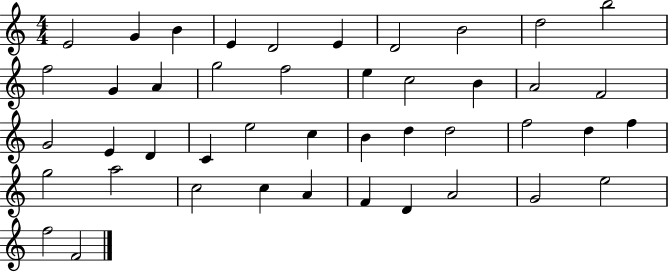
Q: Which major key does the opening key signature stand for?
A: C major